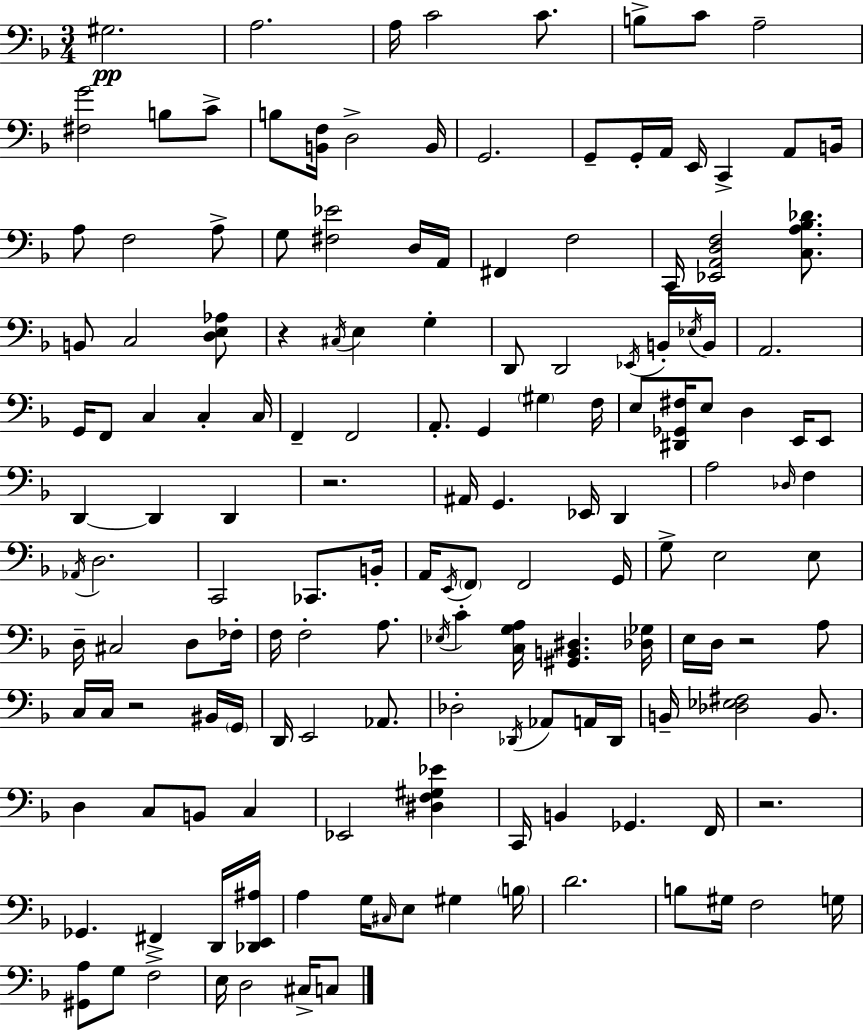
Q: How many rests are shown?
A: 5